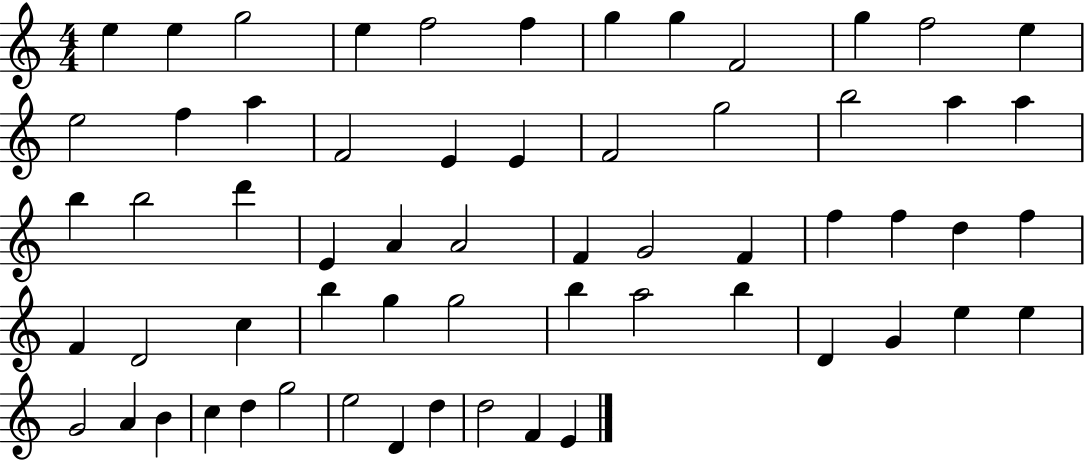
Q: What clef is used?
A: treble